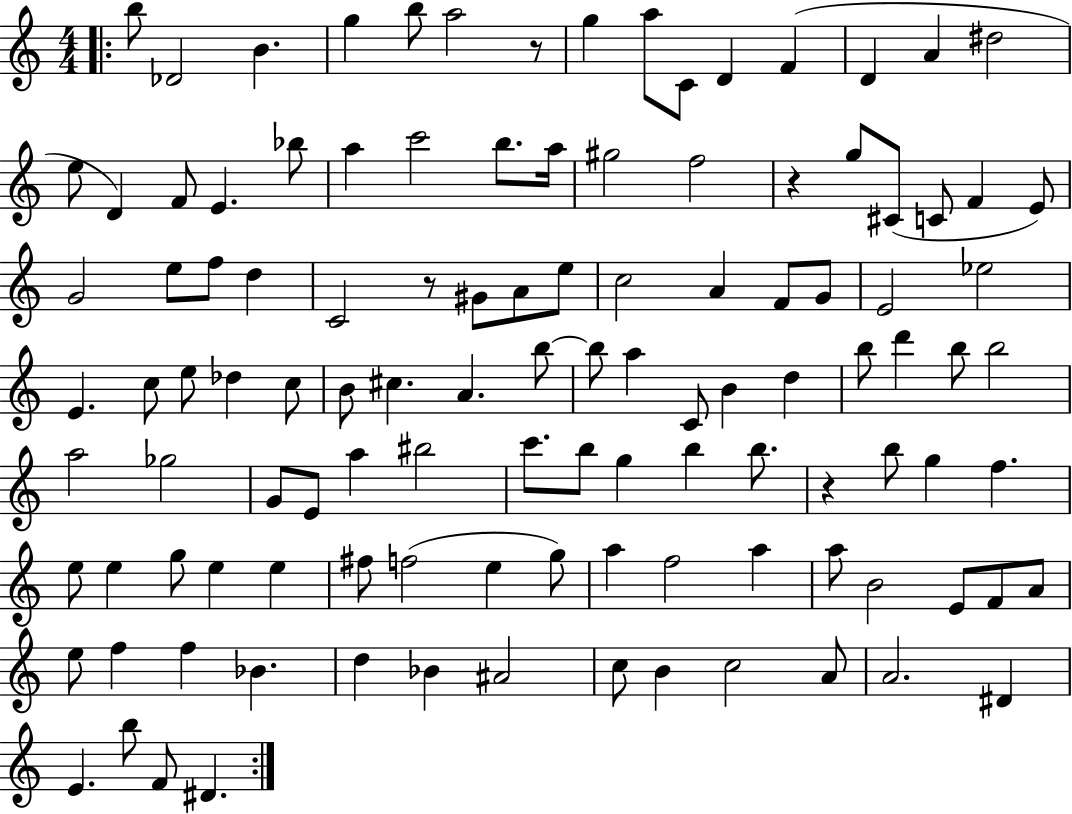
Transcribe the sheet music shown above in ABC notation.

X:1
T:
M:4/4
L:1/8
K:C
|: b _D4 B3 | g2 b a4 z | g2 a C D2 (F2 | D2 A2 ^d4 |
e D2) F E3 _b | a2 c'4 b3/2 a/2 | ^g4 f4 | z2 g (^C =C F2 E) |
G4 e f d2 | C4 z ^G A e | c4 A2 F G | E4 _e4 |
E3 c e _d2 c | B ^c3 A3 b- | b a2 C B2 d2 | b d'2 b b4 |
a4 _g4 | G E a2 ^b4 | c'3/2 b g2 b2 b3/2 | z2 b g2 f3 |
e e2 g e2 e2 | ^f (=f4 e2 g) | a2 f4 a2 | a B4 E F A |
e f2 f2 _B3 | d2 _B2 ^A4 | c B2 c4 A | A6 ^D2 |
E3 b F ^D3 :|